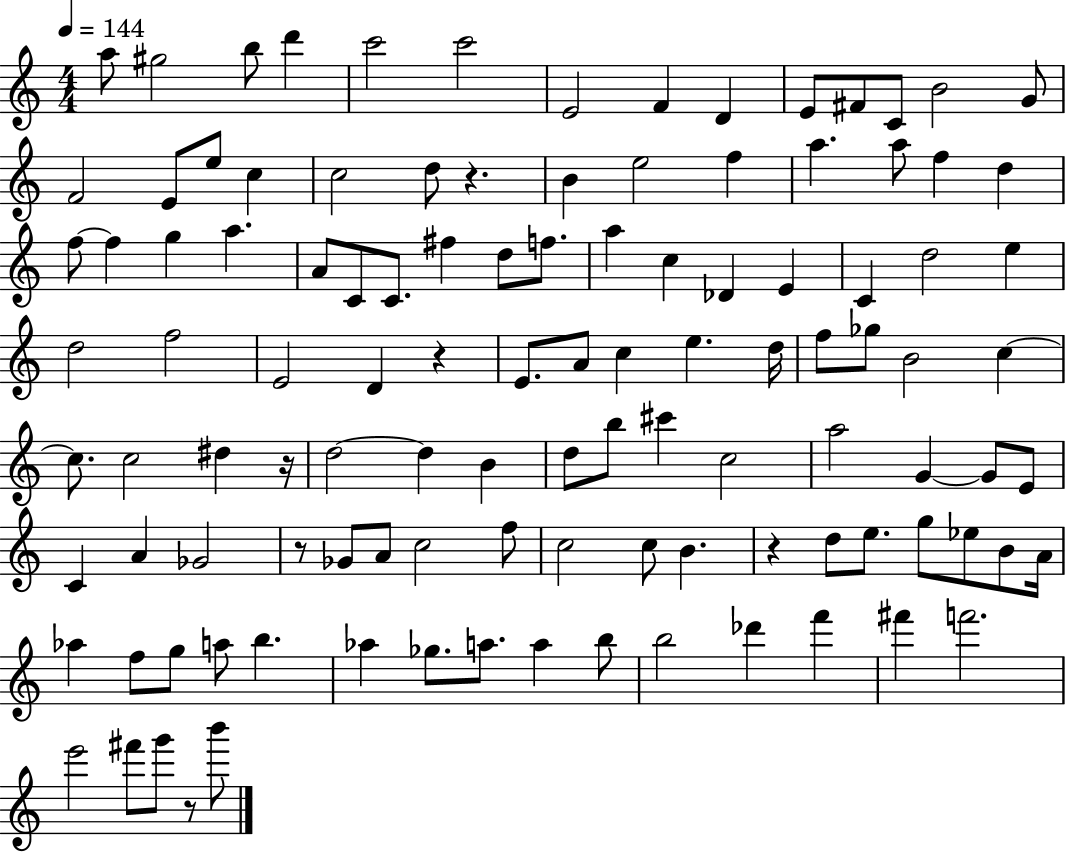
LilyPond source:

{
  \clef treble
  \numericTimeSignature
  \time 4/4
  \key c \major
  \tempo 4 = 144
  a''8 gis''2 b''8 d'''4 | c'''2 c'''2 | e'2 f'4 d'4 | e'8 fis'8 c'8 b'2 g'8 | \break f'2 e'8 e''8 c''4 | c''2 d''8 r4. | b'4 e''2 f''4 | a''4. a''8 f''4 d''4 | \break f''8~ f''4 g''4 a''4. | a'8 c'8 c'8. fis''4 d''8 f''8. | a''4 c''4 des'4 e'4 | c'4 d''2 e''4 | \break d''2 f''2 | e'2 d'4 r4 | e'8. a'8 c''4 e''4. d''16 | f''8 ges''8 b'2 c''4~ | \break c''8. c''2 dis''4 r16 | d''2~ d''4 b'4 | d''8 b''8 cis'''4 c''2 | a''2 g'4~ g'8 e'8 | \break c'4 a'4 ges'2 | r8 ges'8 a'8 c''2 f''8 | c''2 c''8 b'4. | r4 d''8 e''8. g''8 ees''8 b'8 a'16 | \break aes''4 f''8 g''8 a''8 b''4. | aes''4 ges''8. a''8. a''4 b''8 | b''2 des'''4 f'''4 | fis'''4 f'''2. | \break e'''2 fis'''8 g'''8 r8 b'''8 | \bar "|."
}